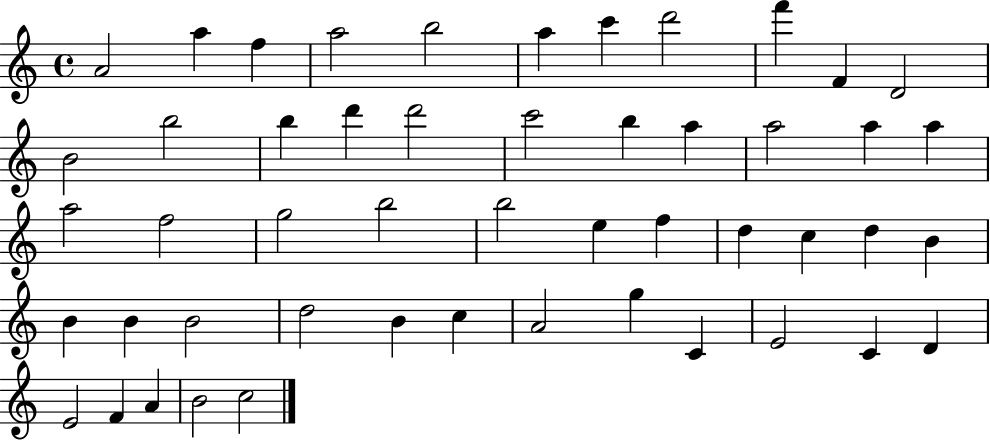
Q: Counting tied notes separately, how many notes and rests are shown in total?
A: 50